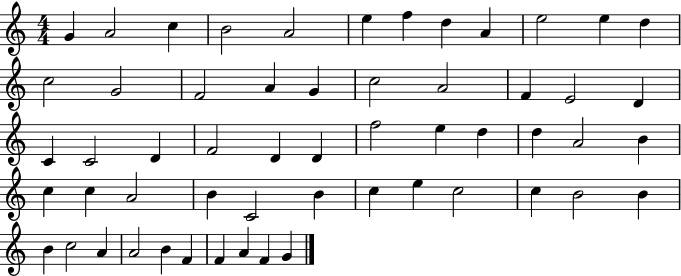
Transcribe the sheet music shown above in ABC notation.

X:1
T:
M:4/4
L:1/8
K:C
G2 A4 c2 | B4 A4 | e2 f2 d2 A2 | e4 e2 d2 |
c4 G4 | F4 A2 G2 | c4 A4 | F2 E4 D2 |
C2 C4 D2 | F4 D2 D2 | f4 e2 d2 | d2 A4 B2 |
c2 c2 A4 | B2 C4 B2 | c2 e2 c4 | c2 B4 B2 |
B2 c4 A2 | A4 B2 F2 | F2 A2 F2 G2 |]